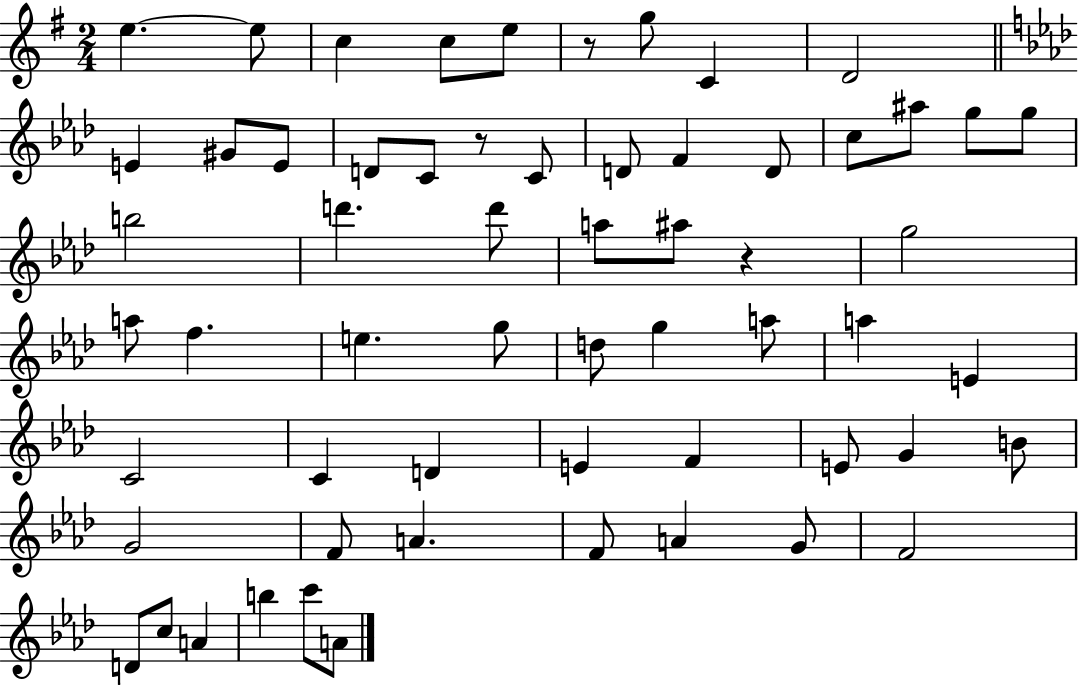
{
  \clef treble
  \numericTimeSignature
  \time 2/4
  \key g \major
  e''4.~ e''8 | c''4 c''8 e''8 | r8 g''8 c'4 | d'2 | \break \bar "||" \break \key f \minor e'4 gis'8 e'8 | d'8 c'8 r8 c'8 | d'8 f'4 d'8 | c''8 ais''8 g''8 g''8 | \break b''2 | d'''4. d'''8 | a''8 ais''8 r4 | g''2 | \break a''8 f''4. | e''4. g''8 | d''8 g''4 a''8 | a''4 e'4 | \break c'2 | c'4 d'4 | e'4 f'4 | e'8 g'4 b'8 | \break g'2 | f'8 a'4. | f'8 a'4 g'8 | f'2 | \break d'8 c''8 a'4 | b''4 c'''8 a'8 | \bar "|."
}